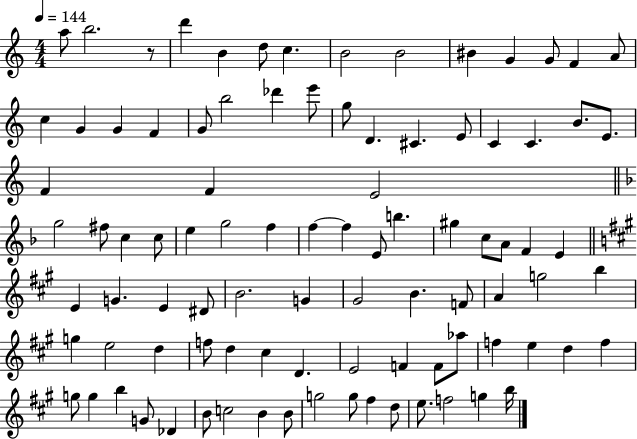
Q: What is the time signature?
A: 4/4